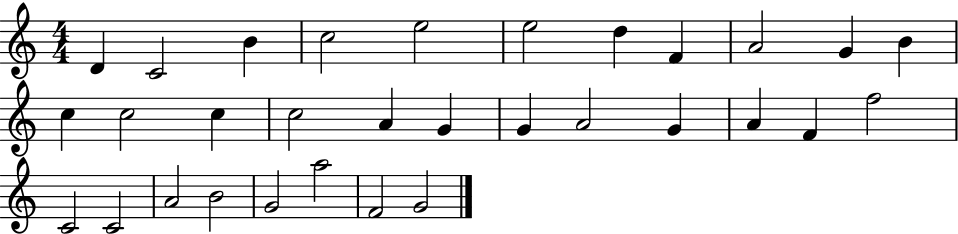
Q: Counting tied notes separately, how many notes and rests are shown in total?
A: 31